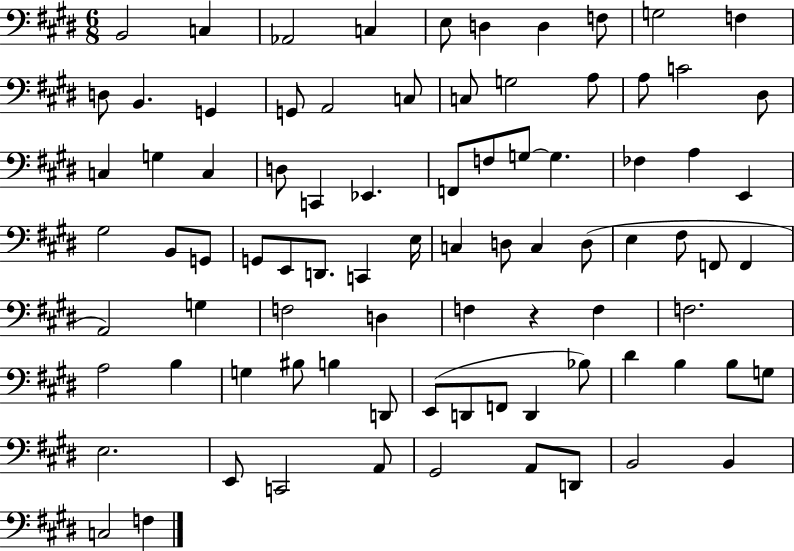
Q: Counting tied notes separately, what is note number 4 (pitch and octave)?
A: C3